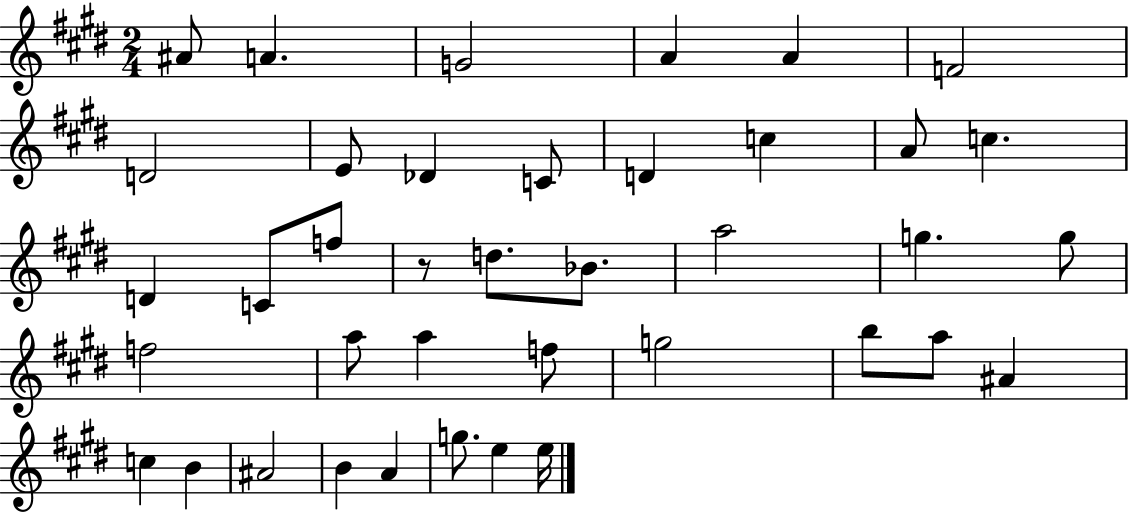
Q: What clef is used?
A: treble